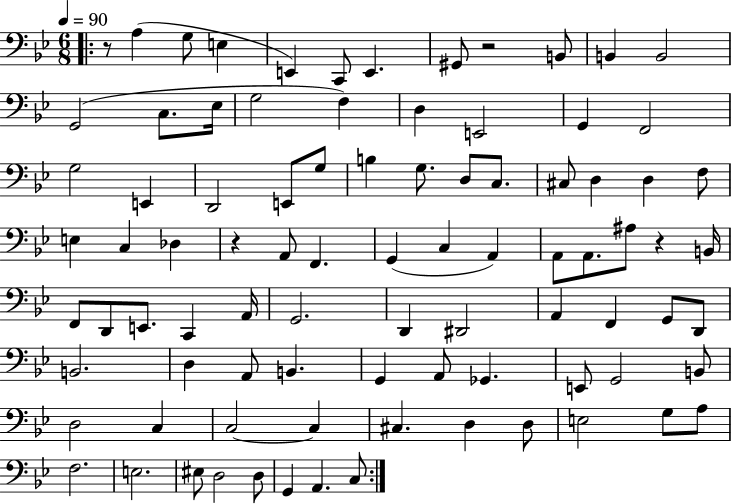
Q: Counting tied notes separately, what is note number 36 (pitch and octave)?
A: A2